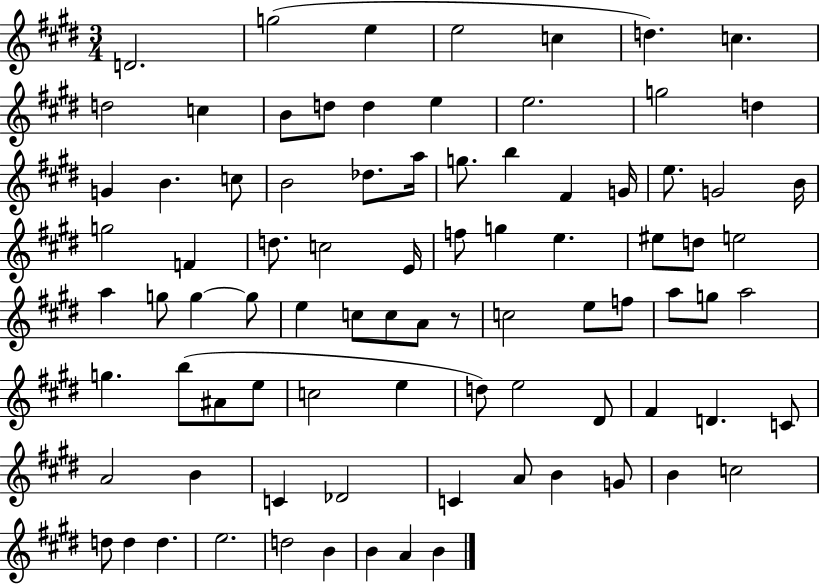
{
  \clef treble
  \numericTimeSignature
  \time 3/4
  \key e \major
  d'2. | g''2( e''4 | e''2 c''4 | d''4.) c''4. | \break d''2 c''4 | b'8 d''8 d''4 e''4 | e''2. | g''2 d''4 | \break g'4 b'4. c''8 | b'2 des''8. a''16 | g''8. b''4 fis'4 g'16 | e''8. g'2 b'16 | \break g''2 f'4 | d''8. c''2 e'16 | f''8 g''4 e''4. | eis''8 d''8 e''2 | \break a''4 g''8 g''4~ g''8 | e''4 c''8 c''8 a'8 r8 | c''2 e''8 f''8 | a''8 g''8 a''2 | \break g''4. b''8( ais'8 e''8 | c''2 e''4 | d''8) e''2 dis'8 | fis'4 d'4. c'8 | \break a'2 b'4 | c'4 des'2 | c'4 a'8 b'4 g'8 | b'4 c''2 | \break d''8 d''4 d''4. | e''2. | d''2 b'4 | b'4 a'4 b'4 | \break \bar "|."
}